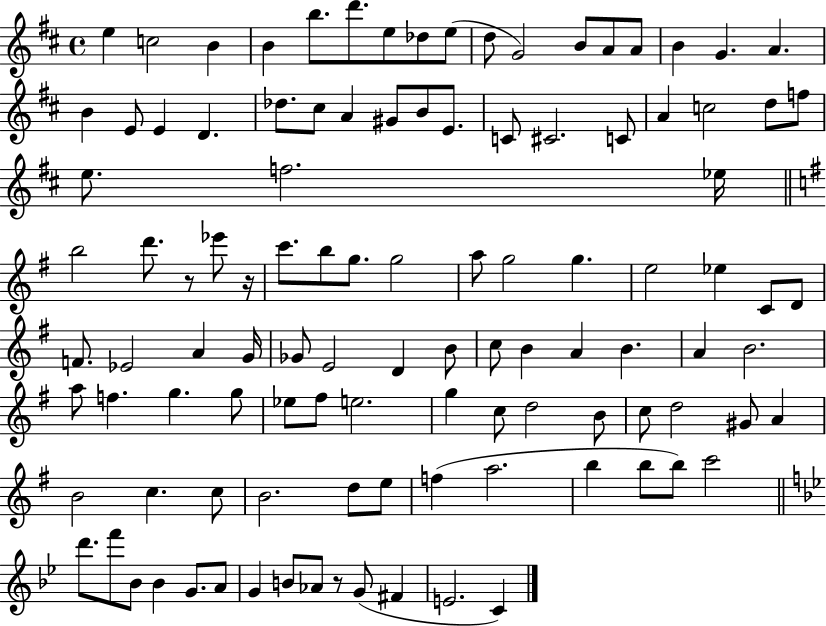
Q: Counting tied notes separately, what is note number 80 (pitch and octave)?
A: A4